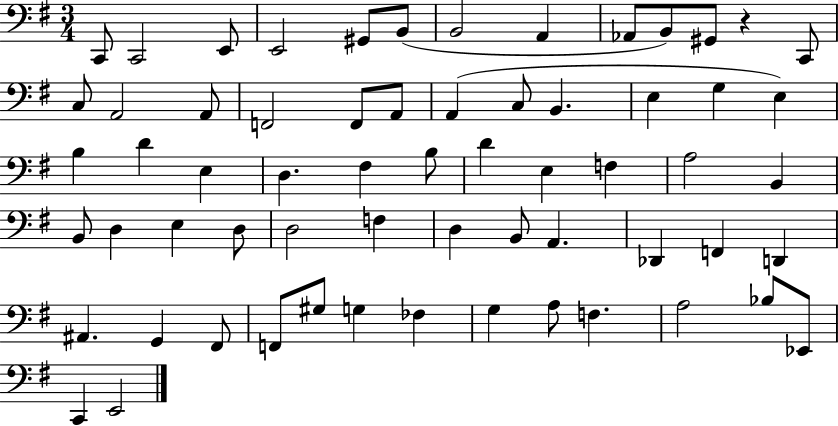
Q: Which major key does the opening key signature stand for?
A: G major